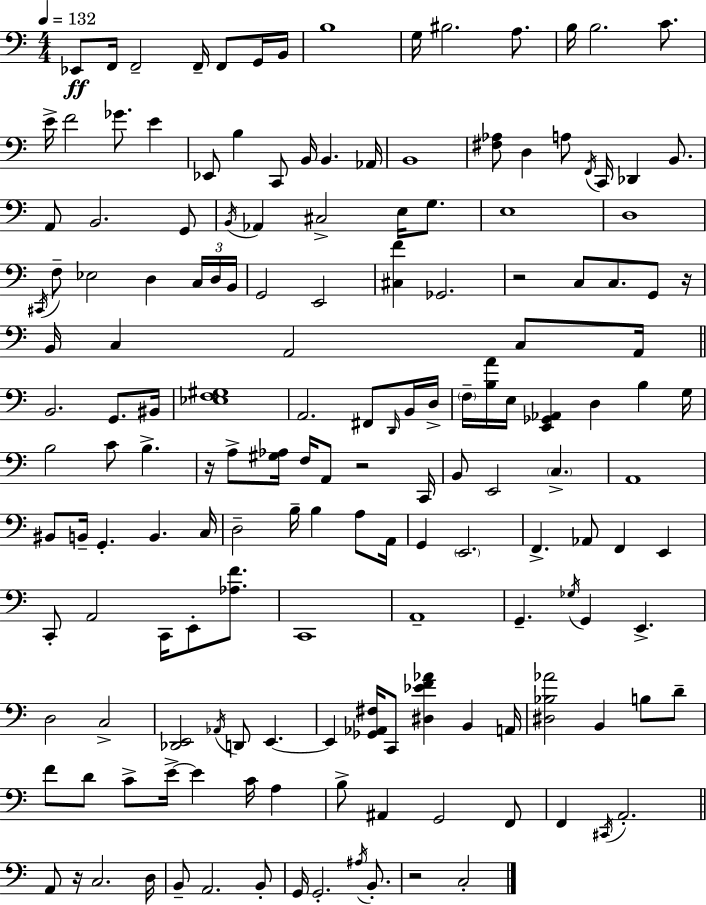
{
  \clef bass
  \numericTimeSignature
  \time 4/4
  \key c \major
  \tempo 4 = 132
  ees,8\ff f,16 f,2-- f,16-- f,8 g,16 b,16 | b1 | g16 bis2. a8. | b16 b2. c'8. | \break e'16-> f'2 ges'8. e'4 | ees,8 b4 c,8 b,16 b,4. aes,16 | b,1 | <fis aes>8 d4 a8 \acciaccatura { f,16 } c,16 des,4 b,8. | \break a,8 b,2. g,8 | \acciaccatura { b,16 } aes,4 cis2-> e16 g8. | e1 | d1 | \break \acciaccatura { cis,16 } f8-- ees2 d4 \tuplet 3/2 { c16 d16 b,16 } | g,2 e,2 | <cis f'>4 ges,2. | r2 c8 c8. g,8 r16 | \break b,16 c4 a,2 c8 a,16 | \bar "||" \break \key c \major b,2. g,8. bis,16 | <ees f gis>1 | a,2. fis,8 \grace { d,16 } b,16 d16-> | \parenthesize f16-- <b a'>16 e16 <e, ges, aes,>4 d4 b4 g16 | \break b2 c'8 b4.-> | r16 a8-> <gis aes>16 f16 a,8 r2 c,16 | b,8 e,2 \parenthesize c4.-> | a,1 | \break bis,8 b,16-- g,4.-. b,4. c16 | d2-- b16-- b4 a8 a,16 | g,4 \parenthesize e,2. | f,4.-> aes,8 f,4 e,4 | \break c,8-. a,2 c,16 e,8-. <aes f'>8. | c,1 | a,1-- | g,4.-- \acciaccatura { ges16 } g,4 e,4.-> | \break d2 c2-> | <des, e,>2 \acciaccatura { aes,16 } d,8 e,4.~ | e,4 <ges, aes, fis>16 c,8 <dis ees' f' aes'>4 b,4 a,16 | <dis bes aes'>2 b,4 b8 d'8-- | \break f'8 d'8 c'8-> e'16->~ e'4 c'16 a4 | b8-> ais,4 g,2 f,8 | f,4 \acciaccatura { cis,16 } a,2.-. | \bar "||" \break \key c \major a,8 r16 c2. d16 | b,8-- a,2. b,8-. | g,16 g,2.-. \acciaccatura { ais16 } b,8.-. | r2 c2-. | \break \bar "|."
}